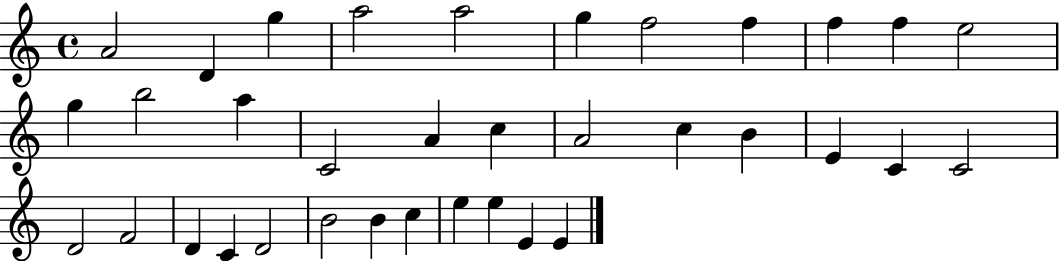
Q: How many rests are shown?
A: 0